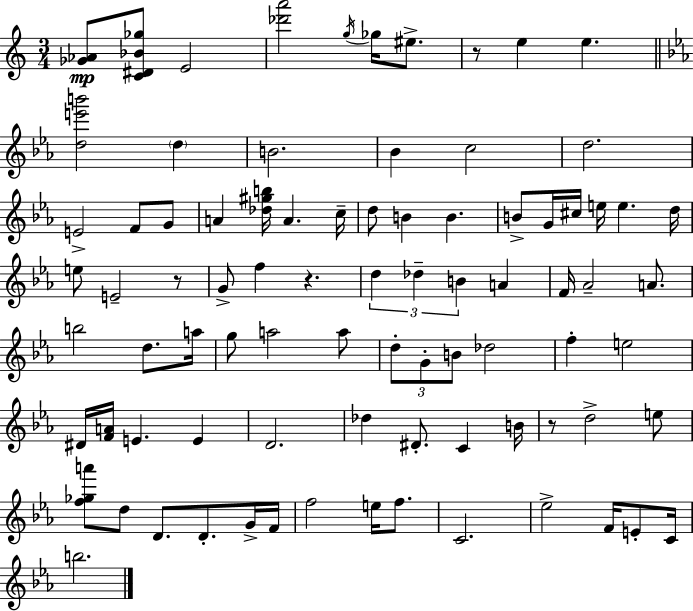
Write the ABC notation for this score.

X:1
T:
M:3/4
L:1/8
K:C
!mp![_G_A] [C^D_B_g] E4 | [_d'a']4 {/g/2} _g/2 !accent!^e3/2 | z e2 e3 ||
K:Cm
[d=e'=b']4 d2 | =B6 | B2 c4 | d6 |
!accent!=E4 F G | =A2 [_d^g=b]/2 =A3 !tenuto!c/2 | d =B2 =B3 | !accent!=B G/2 ^c/2 =e/2 =e3 d/2 |
=e !tenuto!=E4 z | !accent!G f2 z3 | (3d2 !tenuto!_d2 =B2 =A2 | F/2 !tenuto!A4 =A3/2 |
=b4 d3/2 =a/2 | g =a4 =a | (3.d .G =B _d4 | .f2 =e4 |
^D/2 [F=A]/2 =E3 =E2 | D6 | _d2 .^D3/2 C2 =B/2 | z !accent!d4 =e |
[f_g=a'] d D3/2 .D3/2 !accent!=G/2 F/2 | f4 =e/2 f3/2 | C6 | !accent!e4 F/2 .=E C/2 |
=b6 |]